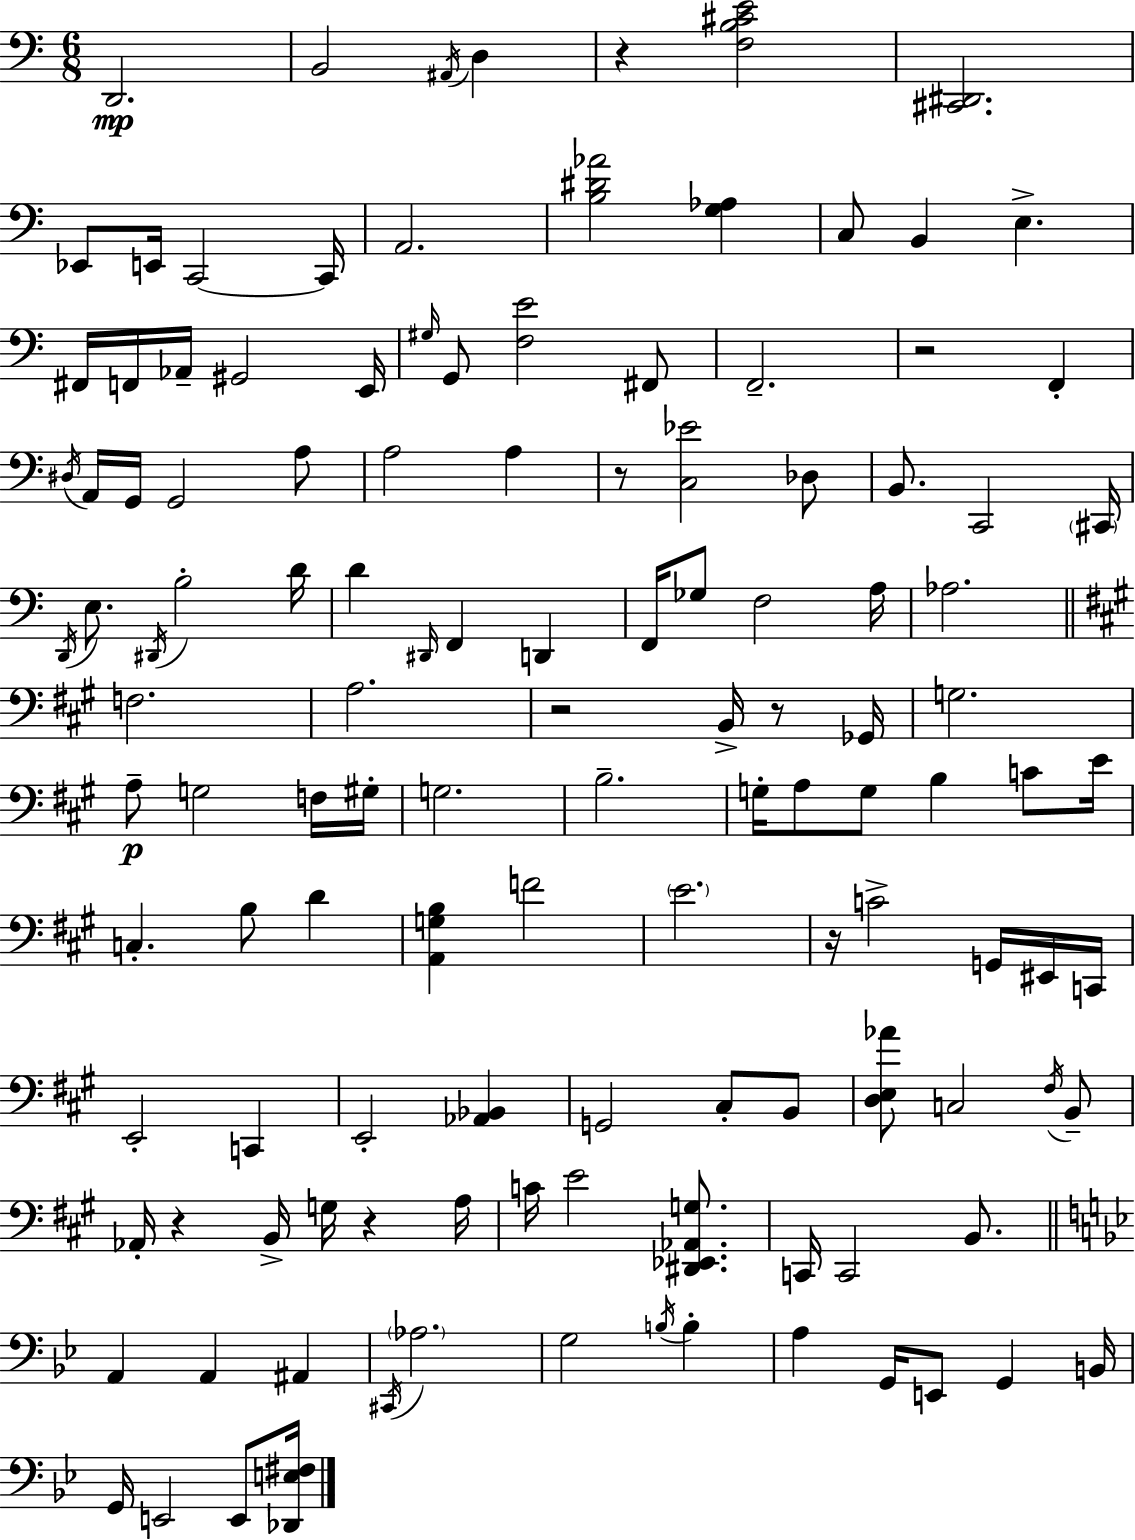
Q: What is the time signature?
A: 6/8